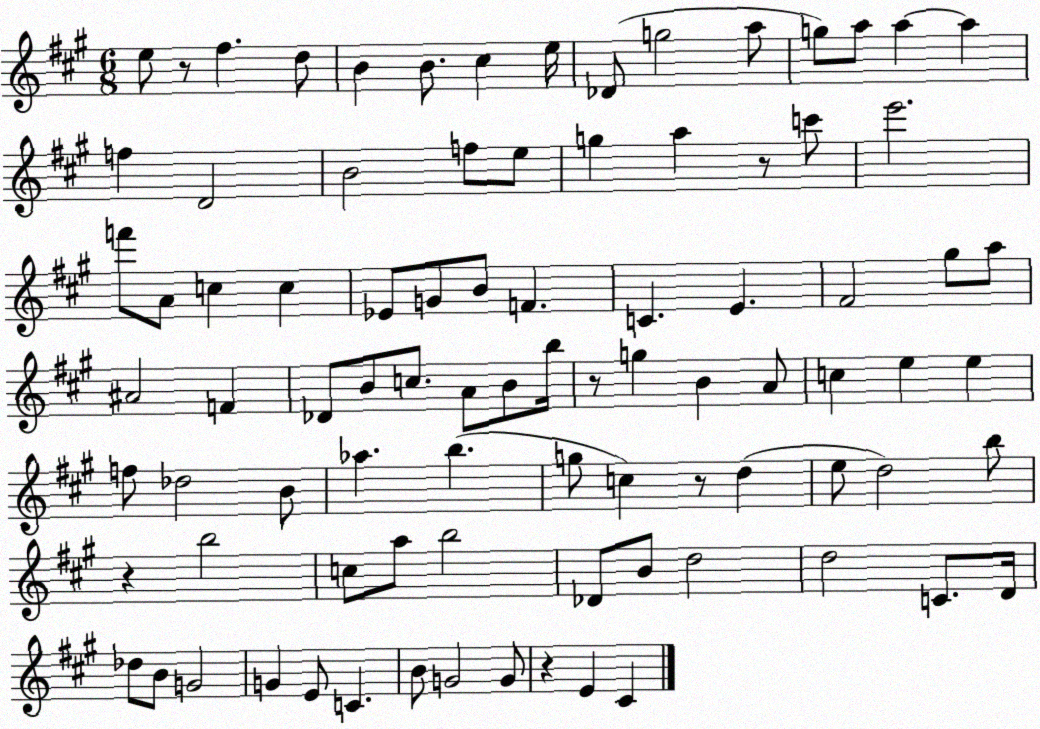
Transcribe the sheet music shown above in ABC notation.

X:1
T:
M:6/8
L:1/8
K:A
e z f3 d | B2 B3/2 c2 e/2 | (_D =g4 a | =g) a a2- a2 |
=f2 D4 | B4 =f e | =g2 a2 z =c' | e'6 |
=f' A =c2 =c2 | _E =G B =F3 | =C3 E3 | F4 g a |
^A4 =F2 | _D B =c3/2 A B b/2 | z =g2 B2 A | =c2 e2 e2 |
=f _d4 B | _a3 (b3 | =g =c2) z (d2 | e d4) b |
z2 b4 | =c a b4 | _D B =d4 | d4 =C3/2 D/2 |
_d B =G4 | =G2 E =C3 | B =G4 =G | z2 E2 C2 |]